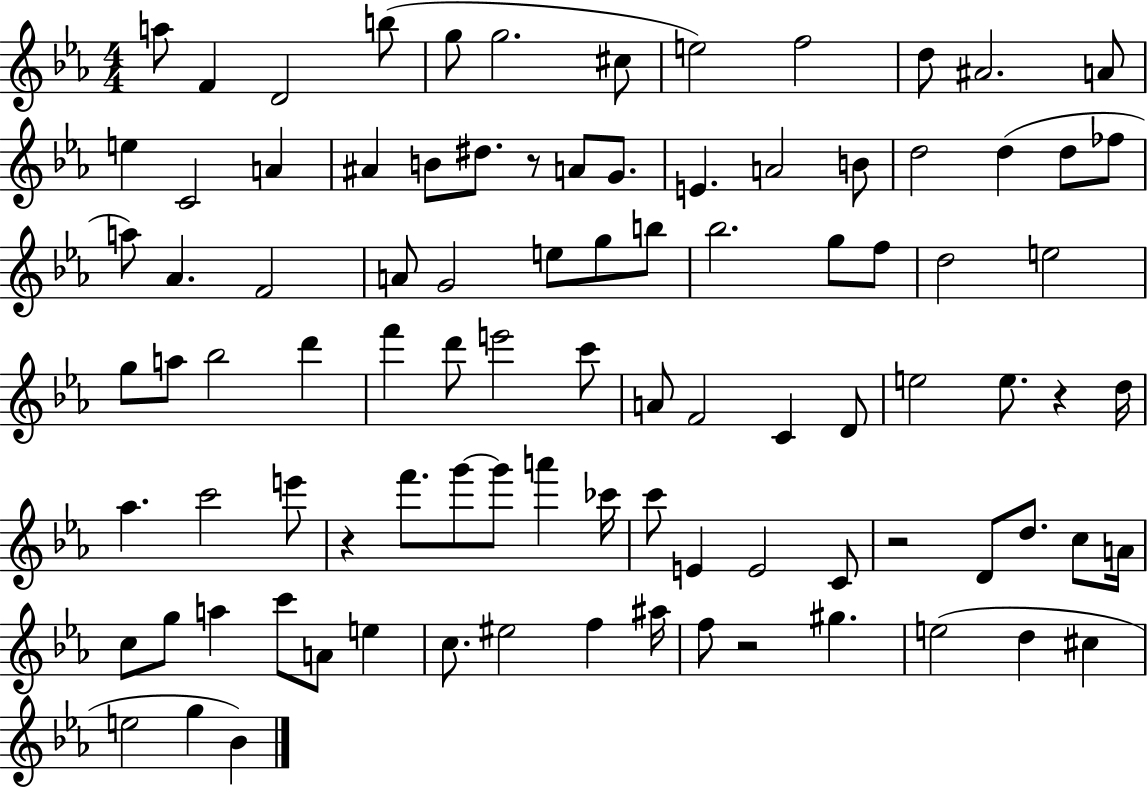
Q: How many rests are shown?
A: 5